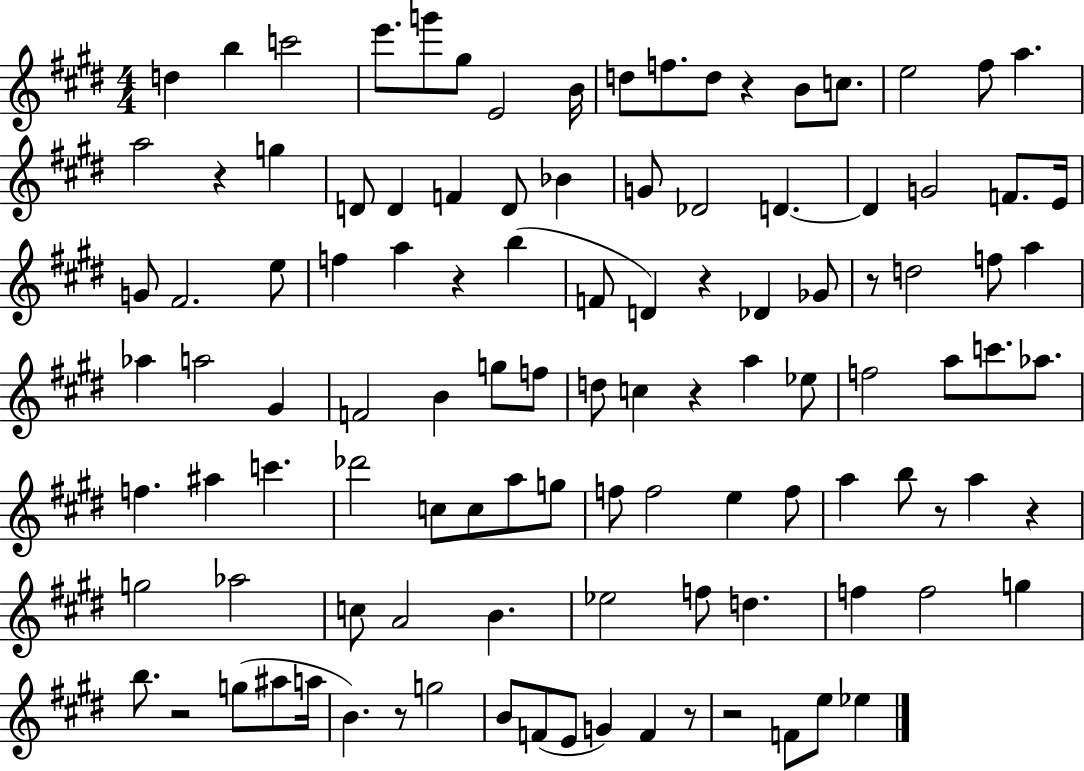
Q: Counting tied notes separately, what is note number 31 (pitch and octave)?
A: G4